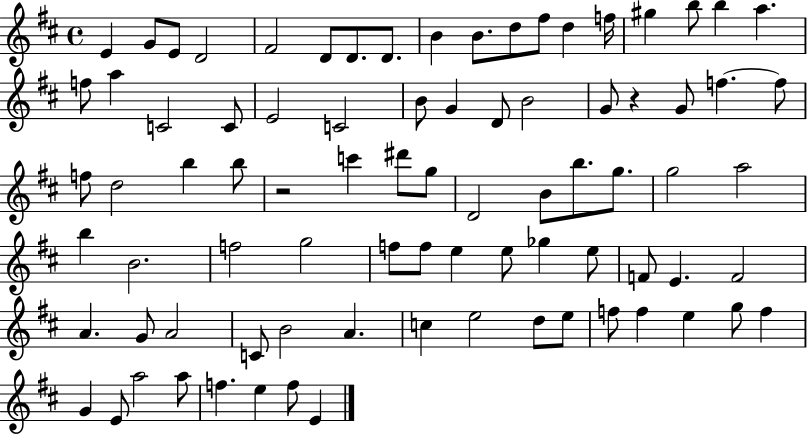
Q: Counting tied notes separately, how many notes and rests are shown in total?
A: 83